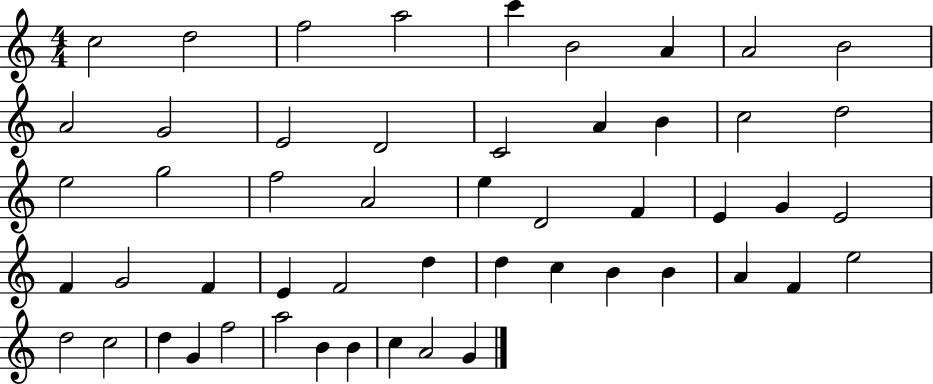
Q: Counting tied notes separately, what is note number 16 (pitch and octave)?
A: B4